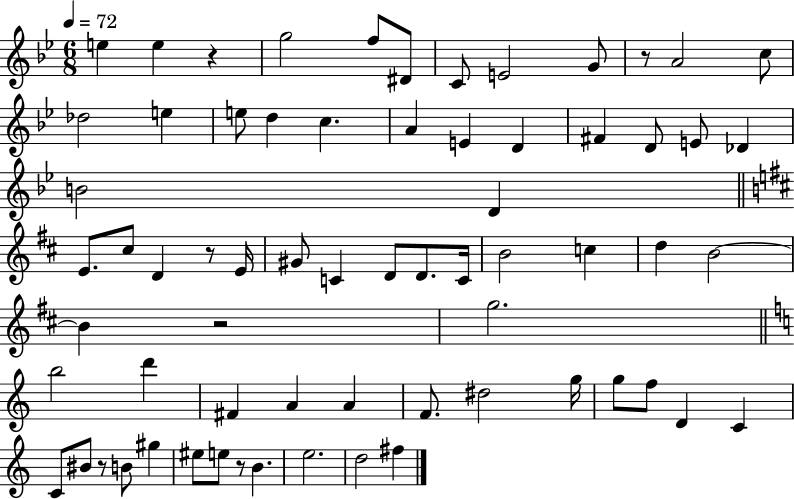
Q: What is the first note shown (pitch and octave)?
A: E5